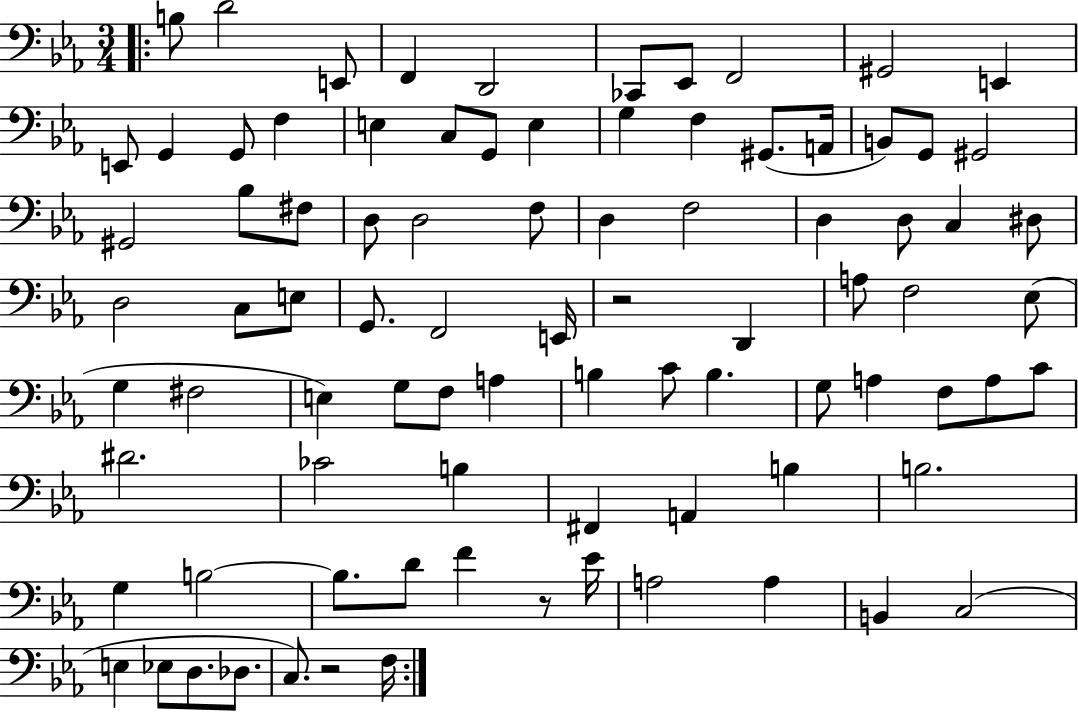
B3/e D4/h E2/e F2/q D2/h Cb2/e Eb2/e F2/h G#2/h E2/q E2/e G2/q G2/e F3/q E3/q C3/e G2/e E3/q G3/q F3/q G#2/e. A2/s B2/e G2/e G#2/h G#2/h Bb3/e F#3/e D3/e D3/h F3/e D3/q F3/h D3/q D3/e C3/q D#3/e D3/h C3/e E3/e G2/e. F2/h E2/s R/h D2/q A3/e F3/h Eb3/e G3/q F#3/h E3/q G3/e F3/e A3/q B3/q C4/e B3/q. G3/e A3/q F3/e A3/e C4/e D#4/h. Cb4/h B3/q F#2/q A2/q B3/q B3/h. G3/q B3/h B3/e. D4/e F4/q R/e Eb4/s A3/h A3/q B2/q C3/h E3/q Eb3/e D3/e. Db3/e. C3/e. R/h F3/s